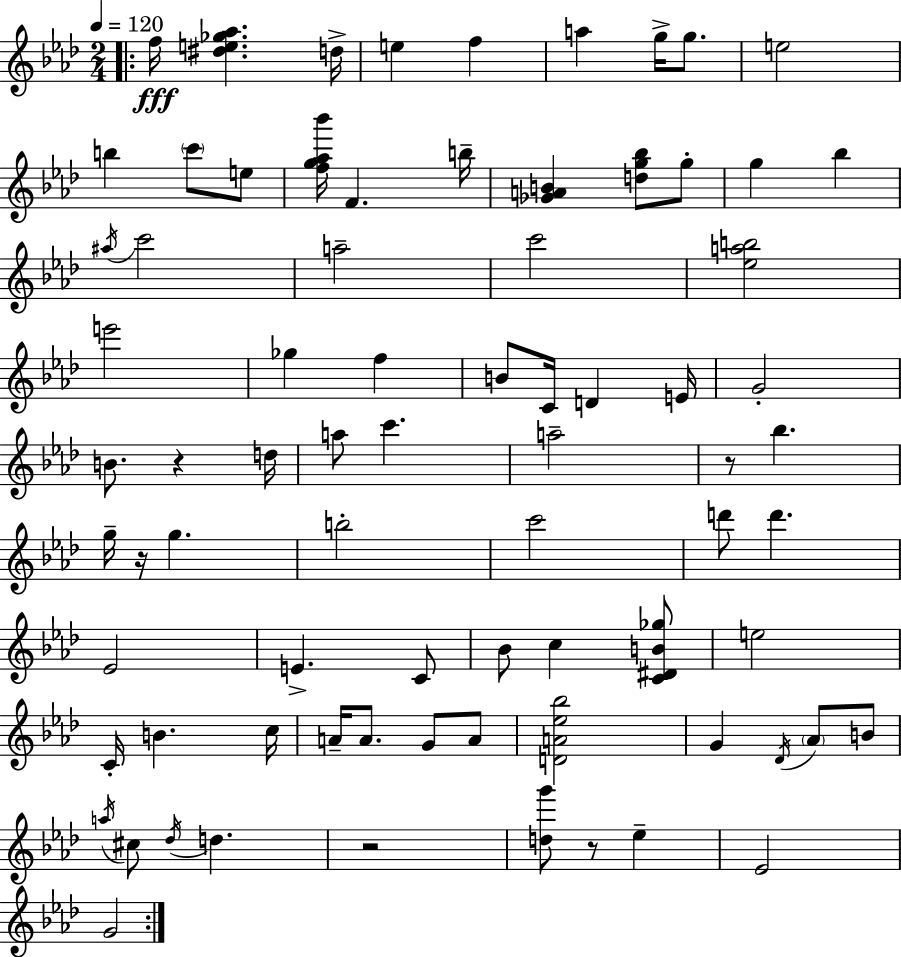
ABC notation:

X:1
T:
M:2/4
L:1/8
Q:1/4=120
K:Ab
|: !fff!f/2 [^d=e_ga]3 !accent!=d/2 | =e2 f2 | =a2 !accent!g/2 g3/2 | =e4 |
=b2 c' =e | [fgab']/2 F3 !tenuto!=b/2 | [_G=A=B]2 [=d=g_b] .=g | g2 b2 |
{/^a/2} c'4 | !tenuto!=a4 | c'4 | [e=a=b]4 |
=e'4 | _g2 f2 | =B C/2 =D2 =E/2 | .G4 |
=B3/2 z2 =d/2 | =a c'3 | !tenuto!=a4 | z b3 |
!tenuto!g/2 z/2 g3 | .=b4 | c'4 | =d' =d'3 |
E4 | !accent!=E3 C | B c2 [C^D=B_g] | =e4 |
.C/2 =B3 c/2 | !tenuto!=A/2 =A3/2 G =A | [=D=Aeb]4 | G2 {/D/2} A =B |
{/=a/2} ^c {/d/2} =d3 | z4 | [=dg'] z !tenuto!e2 | E4 |
G4 :|